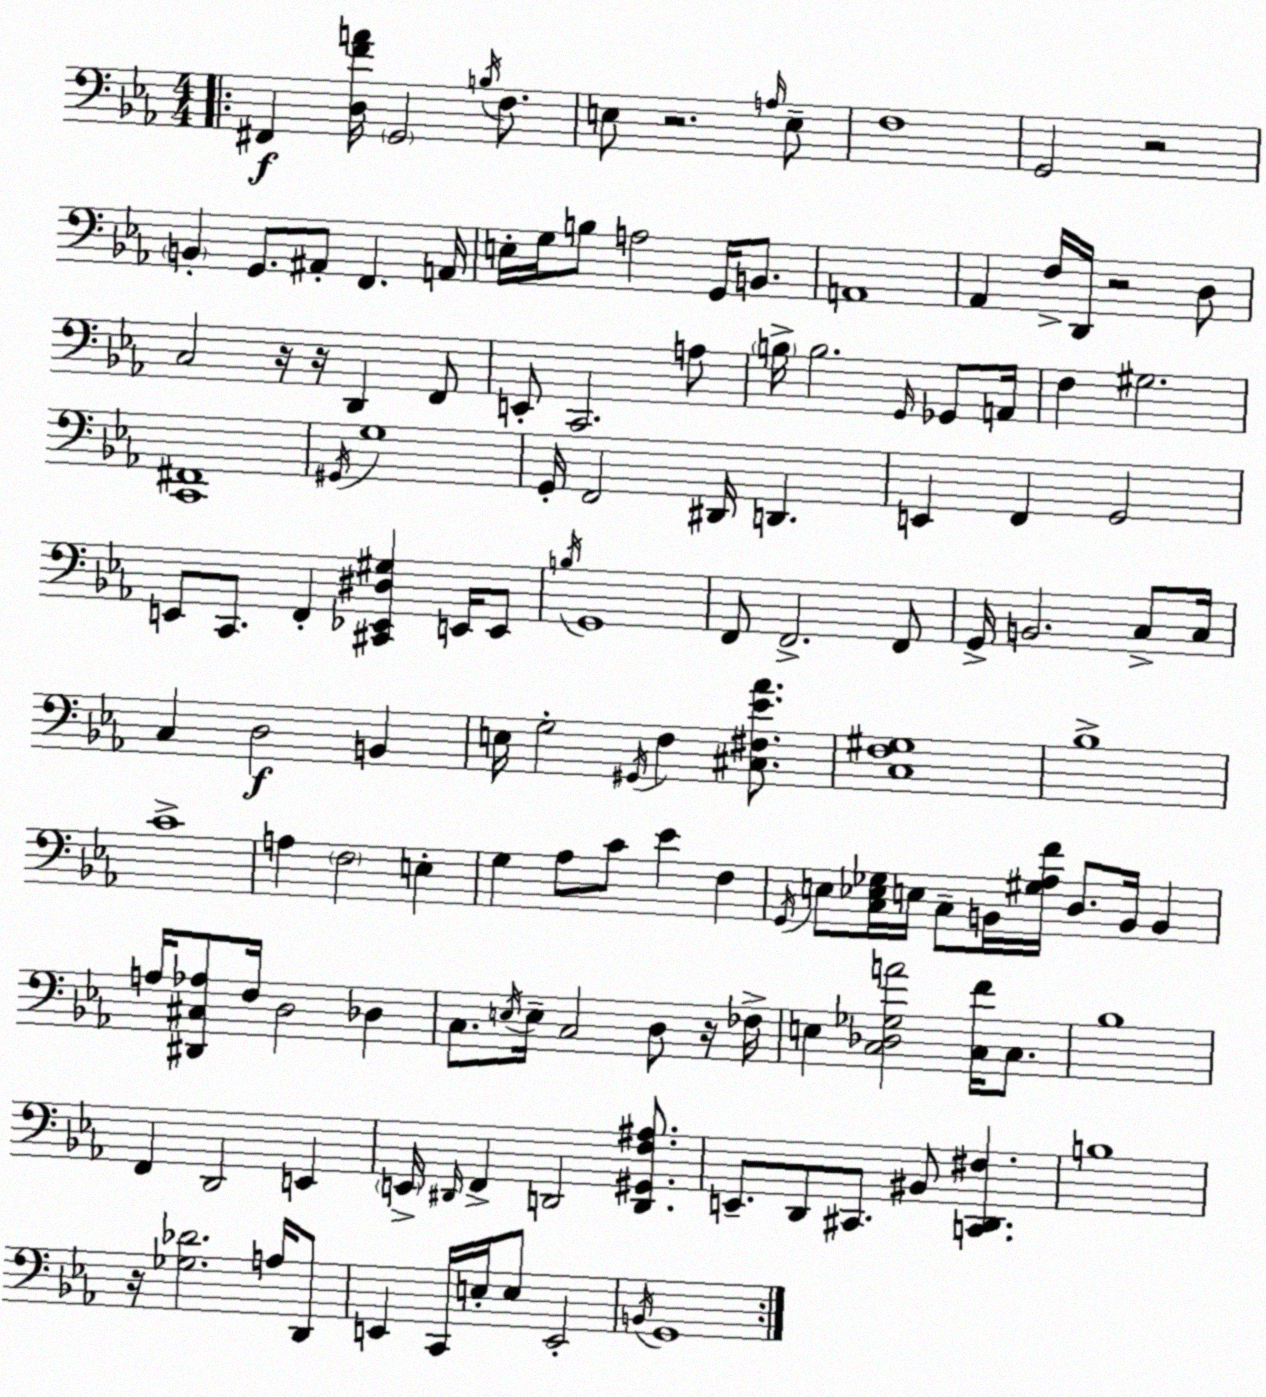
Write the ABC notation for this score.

X:1
T:
M:4/4
L:1/8
K:Eb clef=bass
|: !f!^F,,2 [D,=F=A]/2 G,,4 {/=B,/2} =F,3/2 | =E, z6 {=A,/2} !tenuto!=E, | F,8 | G,,4 z4 |
.=B,,2 G,,3/2 .^A,, F,,3 =A,,/2 | .=E,/2 G,/2 =B, =A,4 G,,/2 =B,,3/2 | =A,,8 | A,,2 !accent!F,/2 D,,/2 z4 D, |
C,4 z/2 z/2 D,,2 F,, | .=E,, C,,6 =A, | !accent!=B,/2 =B,6 {G,,/2} _G,, =A,,/2 | F,2 ^G,6 |
[C,,^F,,]8 | {/^G,,/2} =G,8 | .G,,/2 F,,4 ^D,,/2 =D,,3 | =E,,2 F,,2 G,,4 |
=E,, C,,3/2 .F,,2 [^C,,_E,,^D,^G,]2 =E,,/2 =E,, | {/=B,/2} G,,8 | F,, !accent!F,,6 F,, | !accent!G,,/2 =B,,6 !accent!C, C,/2 |
C,2 !f!D,4 =B,,2 | =E,/2 .G,4 {/^G,,/2} F,2 [^C,^F,_EA]3/2 | [C,F,^G,]8 | !accent!B,8 |
!accent!C8 | =A,2 F,4 .=E,2 | G,2 A, C E2 F,2 | {/G,,/2} =E, [C,_E,_G,]/2 =E,/2 !tenuto!C, =B,,/2 [^G,A,F]/2 D,3/2 =B,,/2 =B,,2 |
=A,/2 [^D,,^C,_A,] F,/2 =D,4 _D,2 | C,3/2 {/=E,/2} !tenuto!=E,/2 C,4 D, z/2 !accent!_F,/2 | =E,2 [C,_D,_G,=A]4 [C,F]/2 C,3/2 | B,8 |
F,,2 D,,4 =E,,2 | !accent!=E,,/2 {^D,,/2} !accent!F,,2 =D,,4 [=D,,^G,,F,^A,]3/2 | !tenuto!=E,,3/2 D,, ^C,,3/2 ^B,, [=C,,D,,^F,]3 | =B,8 |
z/2 [_G,_D]6 =A,/2 =D,, | =E,,2 C,,/2 .=E,/2 =E, .=E,,4 | {/=B,,/2} G,,8 :|